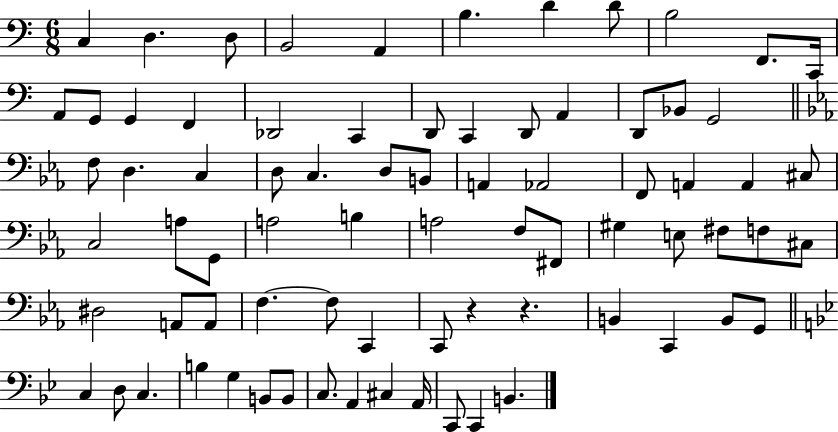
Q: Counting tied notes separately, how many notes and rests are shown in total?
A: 77